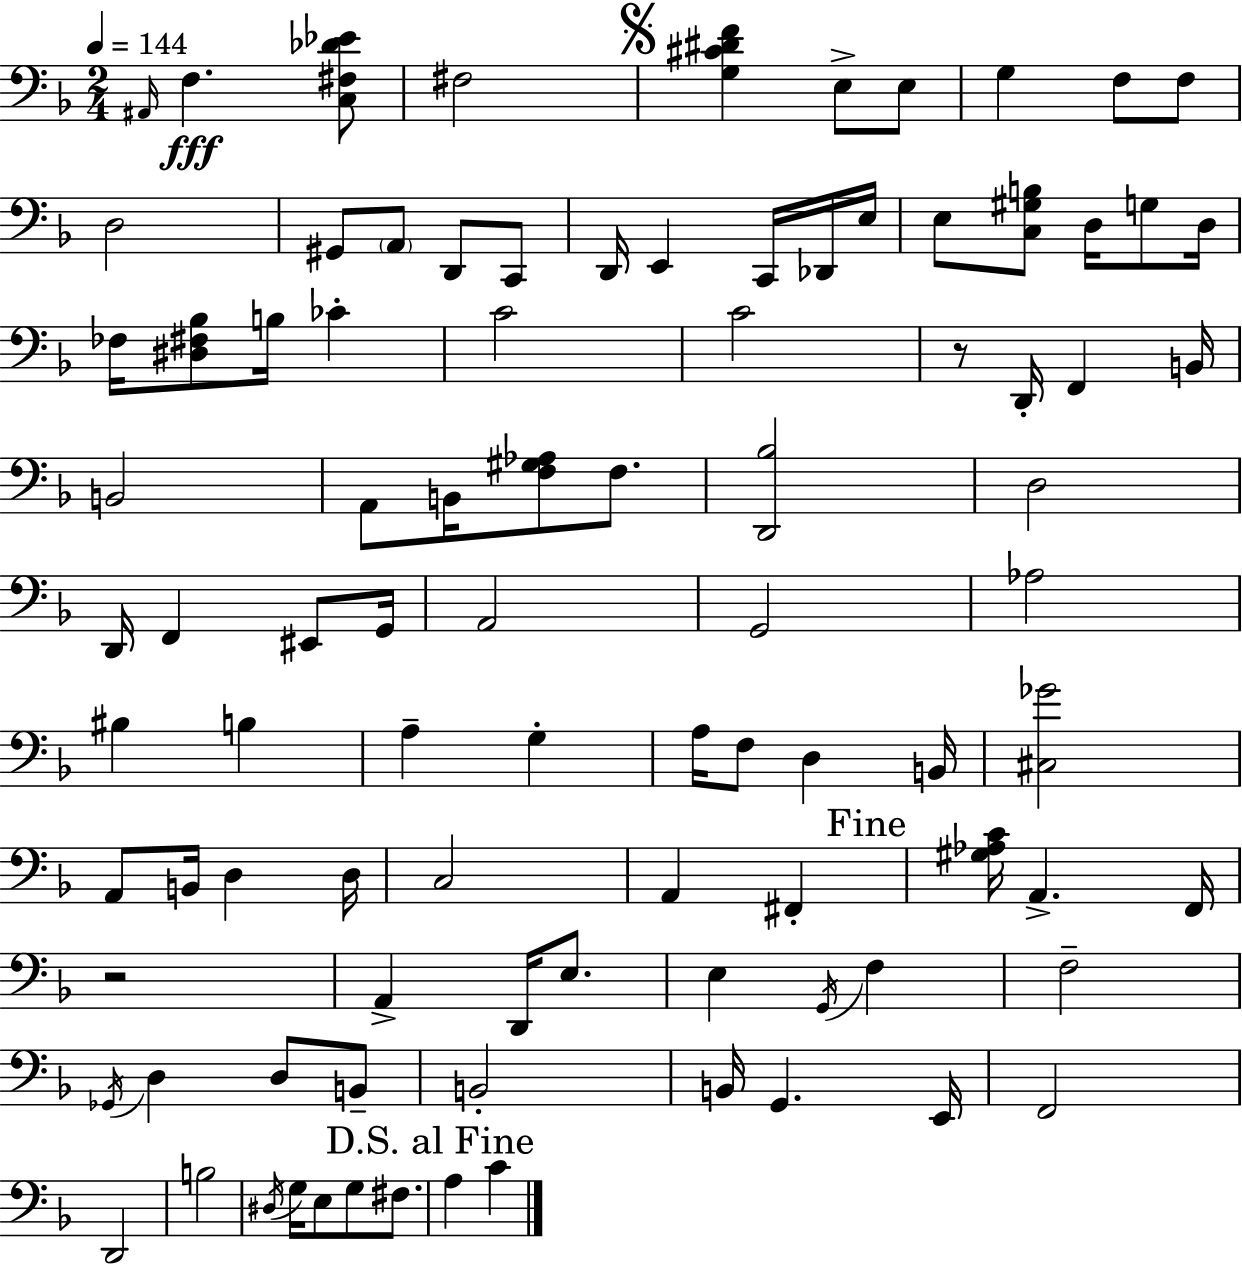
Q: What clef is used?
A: bass